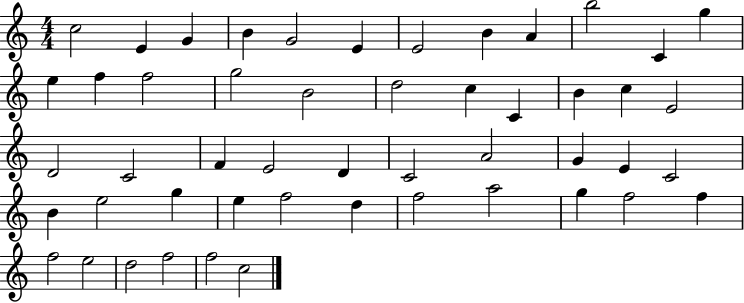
C5/h E4/q G4/q B4/q G4/h E4/q E4/h B4/q A4/q B5/h C4/q G5/q E5/q F5/q F5/h G5/h B4/h D5/h C5/q C4/q B4/q C5/q E4/h D4/h C4/h F4/q E4/h D4/q C4/h A4/h G4/q E4/q C4/h B4/q E5/h G5/q E5/q F5/h D5/q F5/h A5/h G5/q F5/h F5/q F5/h E5/h D5/h F5/h F5/h C5/h